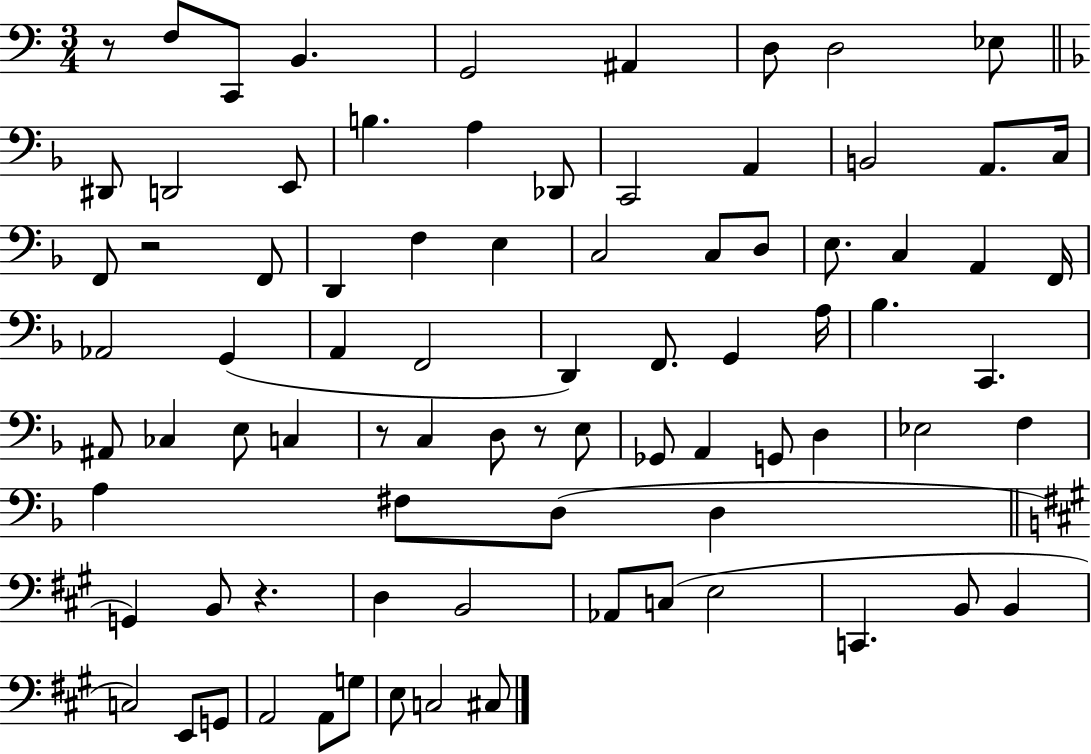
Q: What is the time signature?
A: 3/4